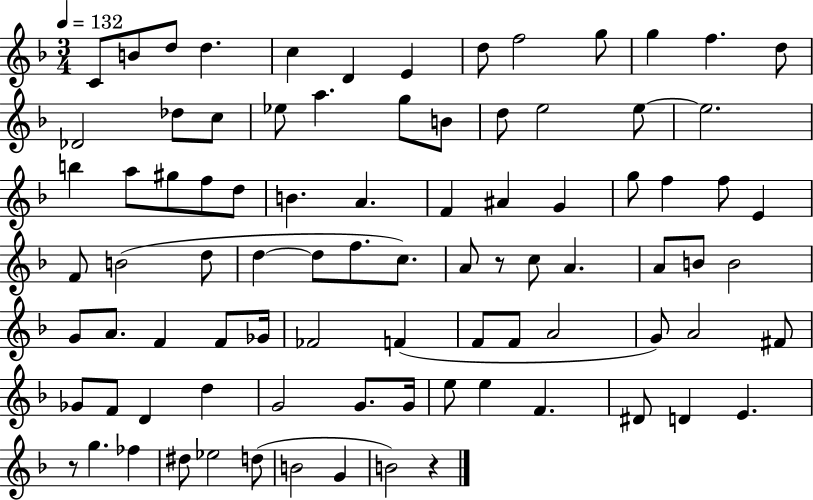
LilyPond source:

{
  \clef treble
  \numericTimeSignature
  \time 3/4
  \key f \major
  \tempo 4 = 132
  c'8 b'8 d''8 d''4. | c''4 d'4 e'4 | d''8 f''2 g''8 | g''4 f''4. d''8 | \break des'2 des''8 c''8 | ees''8 a''4. g''8 b'8 | d''8 e''2 e''8~ | e''2. | \break b''4 a''8 gis''8 f''8 d''8 | b'4. a'4. | f'4 ais'4 g'4 | g''8 f''4 f''8 e'4 | \break f'8 b'2( d''8 | d''4~ d''8 f''8. c''8.) | a'8 r8 c''8 a'4. | a'8 b'8 b'2 | \break g'8 a'8. f'4 f'8 ges'16 | fes'2 f'4( | f'8 f'8 a'2 | g'8) a'2 fis'8 | \break ges'8 f'8 d'4 d''4 | g'2 g'8. g'16 | e''8 e''4 f'4. | dis'8 d'4 e'4. | \break r8 g''4. fes''4 | dis''8 ees''2 d''8( | b'2 g'4 | b'2) r4 | \break \bar "|."
}